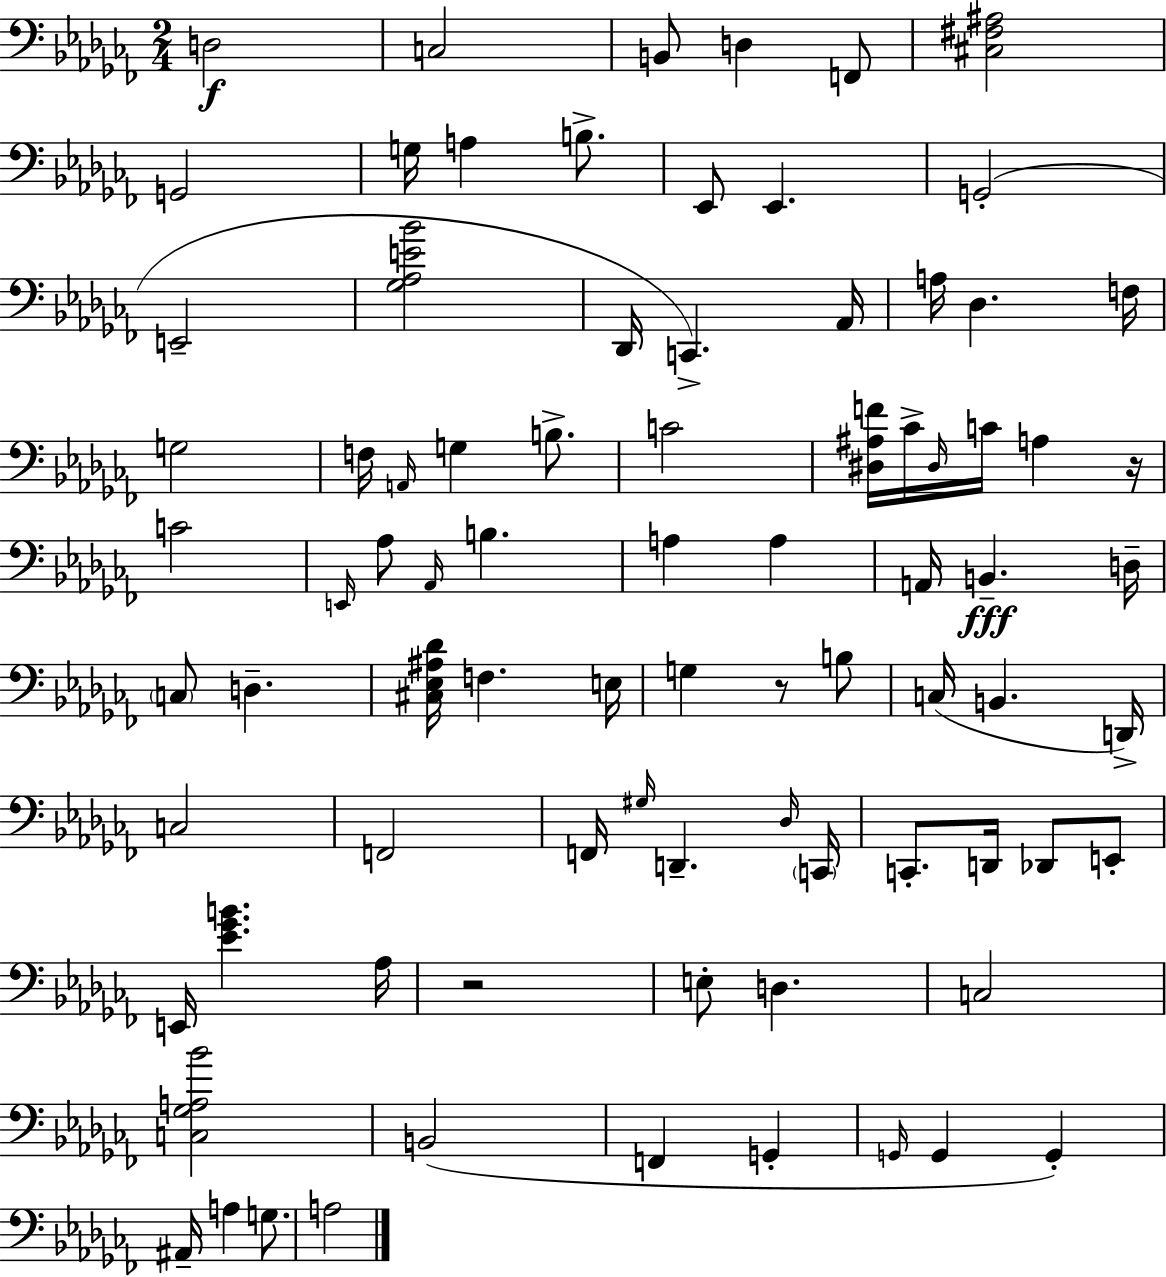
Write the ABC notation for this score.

X:1
T:
M:2/4
L:1/8
K:Abm clef=bass
!f!=D,4 | =C,4 | =B,, =D,2 =F,, | [^C,^F,^A,]4 |
=G,,4 | =G,/2 =A,2 !accent!=B,3/2 | E,, E,,3 | (.=G,,4 |
!tenuto!=E,,4 | [G,A,=EB]4 | D,,/2 !accent!=C,,3) A,,/2 | =A,/2 D,3 =F,/2 |
=G,4 | =F,/2 {=A,,/2} =G,2 !accent!=B,3/2 | =C4 | [^D,^A,=F]/2 !accent!C/2 {^D,/2} =C/2 =A,2 z/2 |
=C4 | {=E,,/2} A, {A,,/2} =B,3 | =A,2 =A,2 | =A,,/2 !fff!!tenuto!=B,,3 !tenuto!=D,/2 |
=C, !tenuto!=D,3 | [^C,E,^A,D]/2 =F,3 =E,/2 | =G,2 z =B, | (=C,/2 =B,,3 !accent!=D,,/2) |
=C,4 | =F,,4 | =F,,/2 {^G,/2} !tenuto!=D,,3 {_D,/2} =C,,/2 | .=C,,3/2 =D,,/2 _D,, .=E,, |
=E,,/2 [_EG=B]3 A,/2 | z4 | .=E, =D,3 | =C,4 |
[=C,G,=A,B]4 | (=B,,4 | =F,,2 .=G,,2 | {=G,,/2} =G,,2 .=G,,2) |
!tenuto!^A,,/2 =A,2 =G,3/2 | =A,4 |]